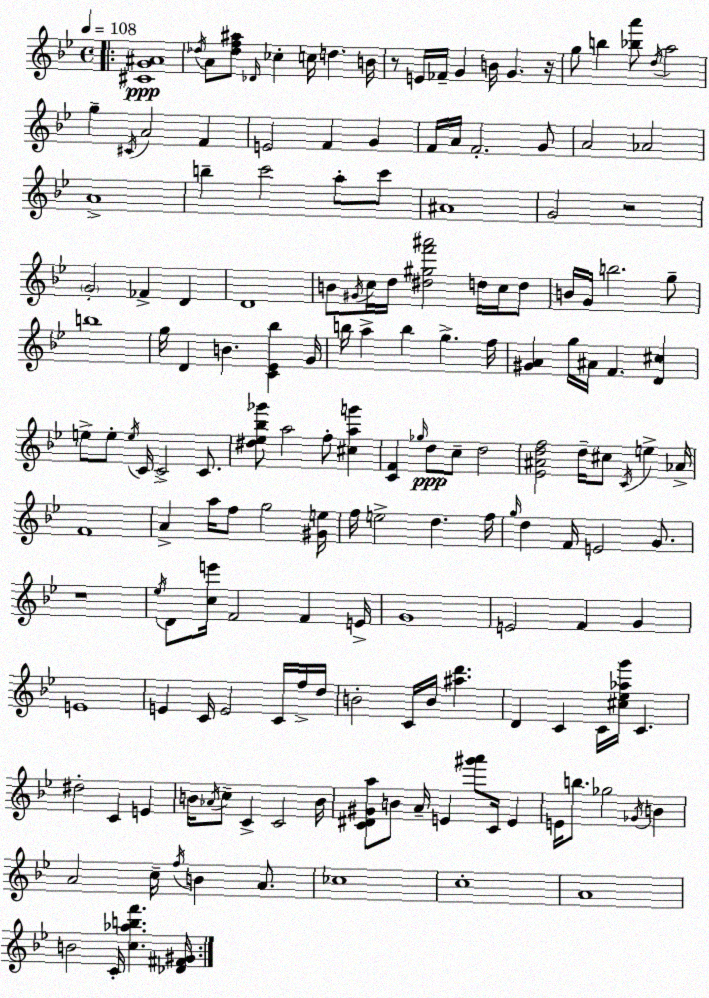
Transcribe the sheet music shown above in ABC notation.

X:1
T:
M:C
L:1/8
Q:1/4=108
K:Bb
|: !ppp![^CG^A]8 | {/_d/2} A [_df^a] {_D/2} ._c2 =c/2 =d3 =B/2 | z =E/2 !tenuto!_F/2 G2 =B/2 G3 z/2 | g =b2 [_ba'] {/d/2} a4 |
!tenuto!g2 {/^C/2} A4 F2 | =E4 F2 G2 | F/2 A/2 .F6 G | A4 _A4 |
!accent!A8 | !tenuto!=b2 c'4 .a c' | ^A8 | G4 z4 |
.G4 !accent!_F2 D2 | D8 | =B {/^G/2} c/2 d/2 [^d^gf'^a']4 =d/2 c/2 =d | =B/2 G/2 =b6 !tenuto!g |
=b8 | g/2 D2 =B3 [CE_b]2 G/2 | =b/2 !accent!a2 =b2 !accent!g3 f/2 | [^GA]2 =g/2 ^A/2 F3 [D^c]2 |
!accent!=e .=e {/=e/2} C/2 !accent!C4 C3/2 | [^deb_g'] a4 .f [^ca=g']2 | [CF]2 {_g/2} !ppp!d !tenuto!c d4 | [E^Adf]4 !tenuto!d/2 ^c {/=C/2} !accent!=e2 !accent!_A/2 |
F8 | !accent!A2 a/2 f g4 [^G=e]/2 | f/2 !accent!=e4 d3 f/2 | {g/2} d2 F/2 =E4 G3/2 |
z8 | {/e/2} D [c=e']/2 F4 F2 !accent!=E/2 | G8 | =E4 F2 G2 |
=E8 | =E2 C/2 =E4 C/2 !accent!f/2 d/2 | .=B4 C/2 =B/2 [^ad']3 | D2 C2 C/2 [^ce_ag']/2 =C3 |
.^d4 C2 =E2 | =B/2 {/_A/2} !tenuto!c !accent!C2 C4 =B/2 | [C^D^Ga] =B !tenuto!A/2 =E2 [^g'a'] C/2 =E2 | =E/2 =b3/2 _g4 {/_G/2} =B2 |
A4 !tenuto!c/2 {/f/2} =B2 A3/2 | _c8 | .c8 | A8 |
=B4 .C/2 [c_a=bf']3 [_D^F^G]/2 :|